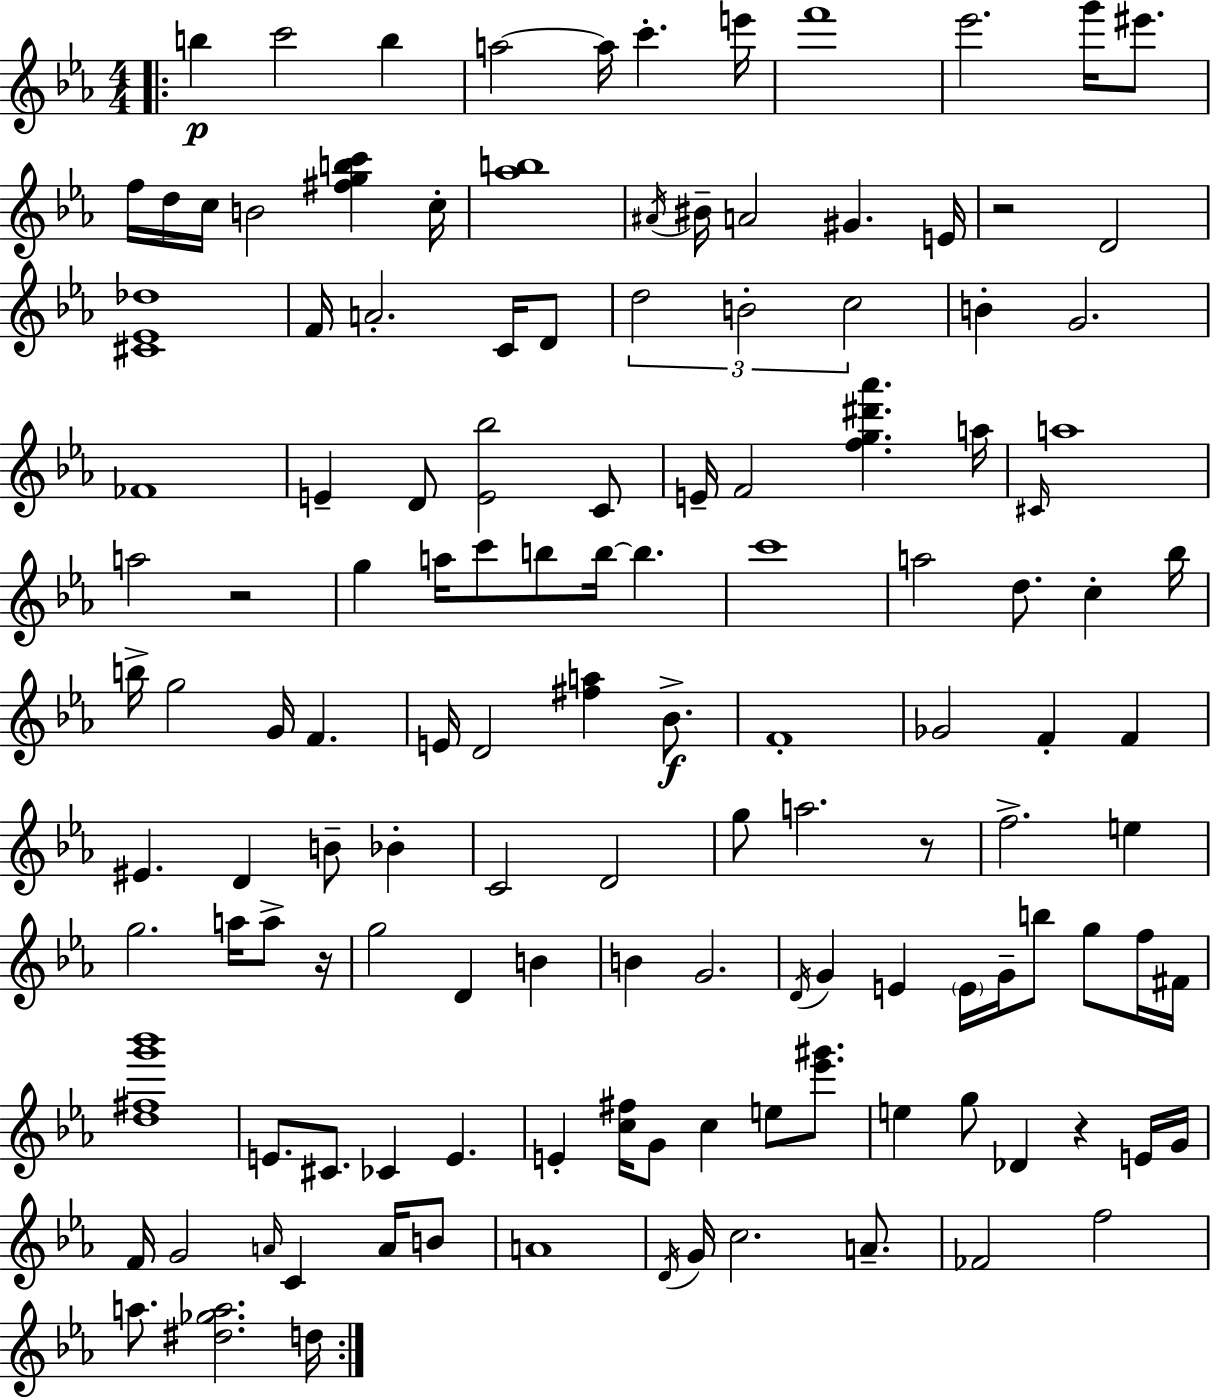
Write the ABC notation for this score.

X:1
T:
M:4/4
L:1/8
K:Cm
|: !p!=b2 c'4 =b2 | =a4- =a/2 .c'3 =e'/2 | f'8 | e'6 g'/2 ^e'3/2 |
f/2 d/2 c/2 =B4 [^fg=bc']2 .c/2 | [a=b]8 | {/^A/2} !tenuto!^B/2 =A4 ^G3 =E/2 | z4 D4 |
[^CE_d]8 | F/2 .=A6 C/2 D | (3d4 .=B4 c4 | .=B2 G6 |
_F8 | !tenuto!=E2 D [=Eb]4 C | !tenuto!=E/2 F4 [fg^d'a']3 =a/2 | {^C/2} =a8 |
=a4 z4 | g2 =a/2 c' =b =b/2- =b3 | c'8 | =a4 d3/2 .c2 b/2 |
!accent!=b/2 g4 G/2 F3 | =E/2 D4 [^f=a]2 !f!!accent!B3/2 | .F8 | _G4 .F2 F2 |
^E3 D2 !tenuto!=B ._B2 | C4 D4 | g =a6 z | !accent!f6 =e2 |
g6 =a/2 !accent!=a z/2 | g4 D2 =B2 | =B2 G6 | {/D/2} G2 =E2 =E/2 !tenuto!G/2 =b g f/2 ^F/2 |
[d^fg'b']8 | =E3/2 ^C3/2 _C2 =E3 | .=E2 [c^f]/2 G c2 =e [_e'^g']3/2 | =e2 g _D2 z2 =E/2 G/2 |
F/2 G4 {=A/2} C2 =A/2 =B | =A8 | {/D/2} G/2 c6 !tenuto!=A3/2 | _F4 =f4 |
=a3/2 [^d_g=a]6 =d/2 :|